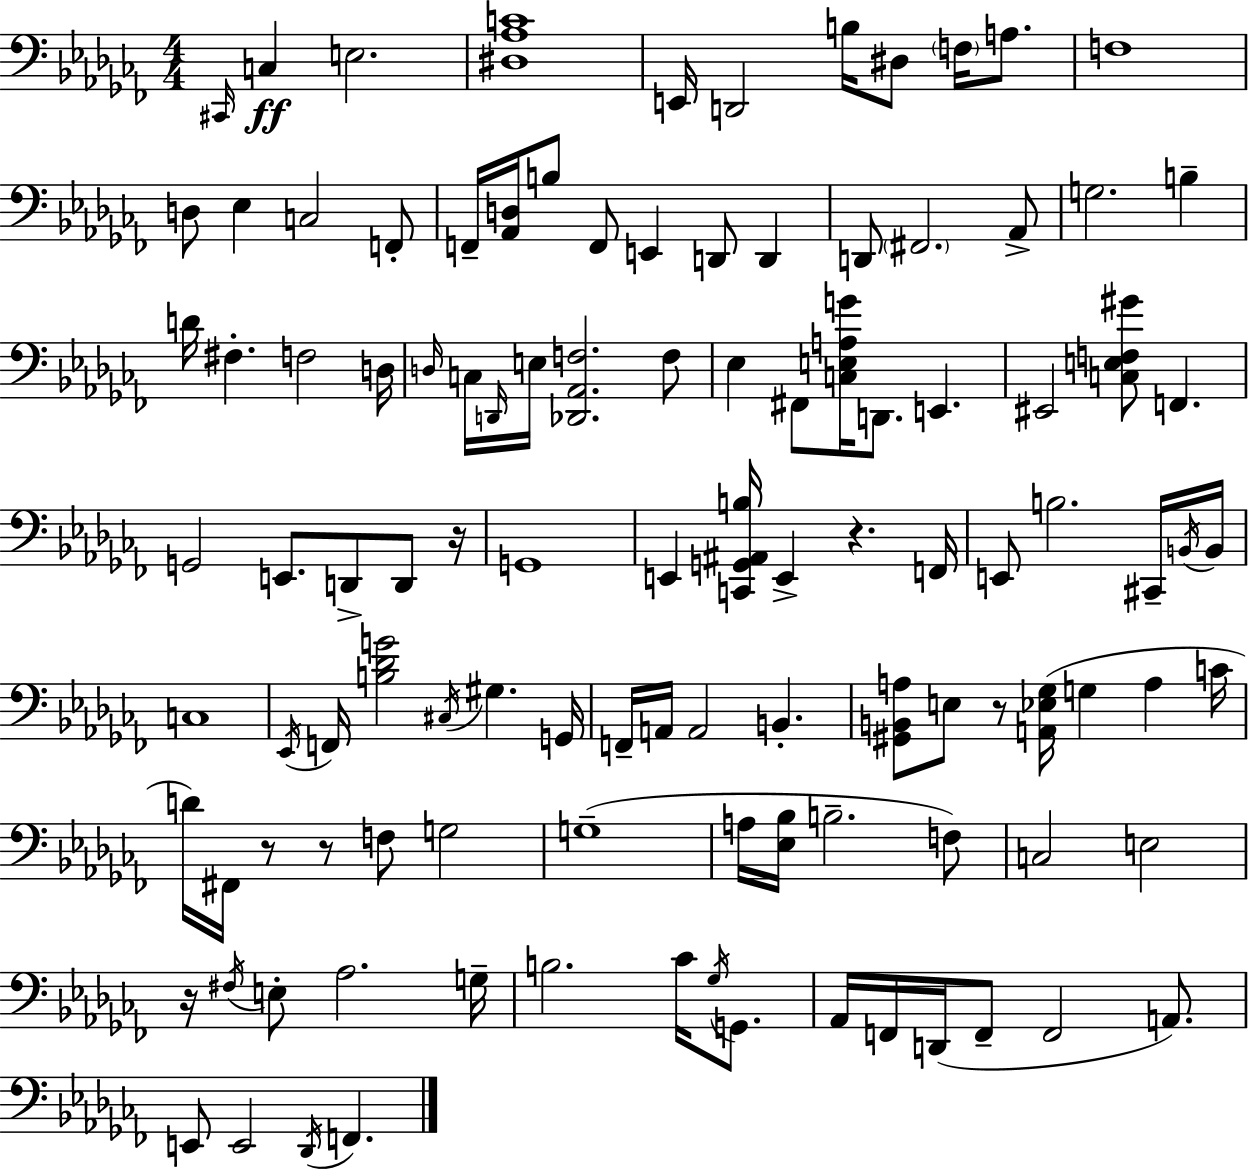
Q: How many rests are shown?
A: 6